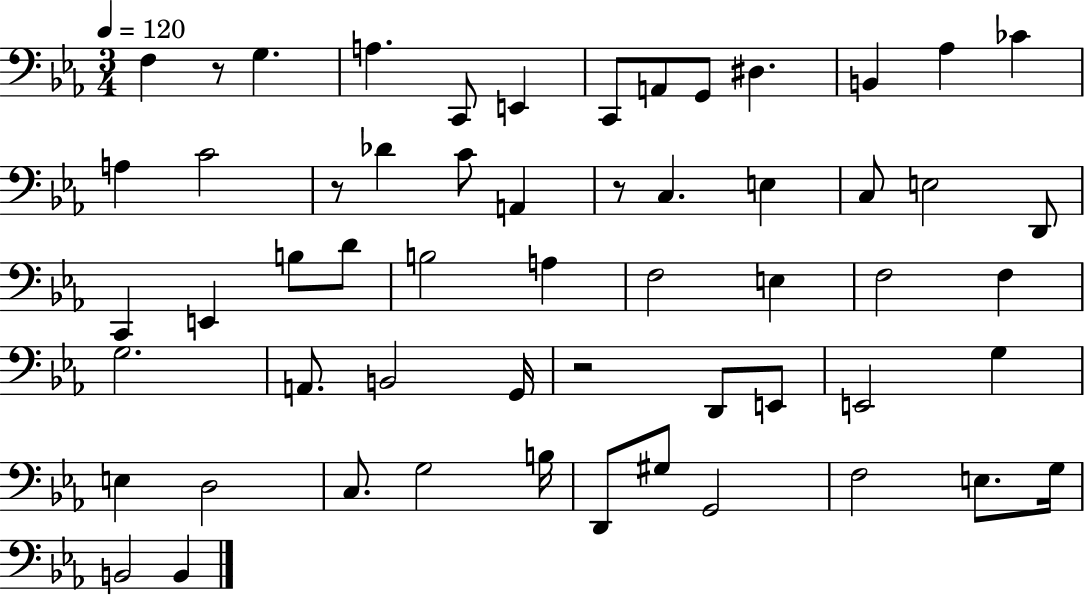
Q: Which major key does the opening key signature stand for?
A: Eb major